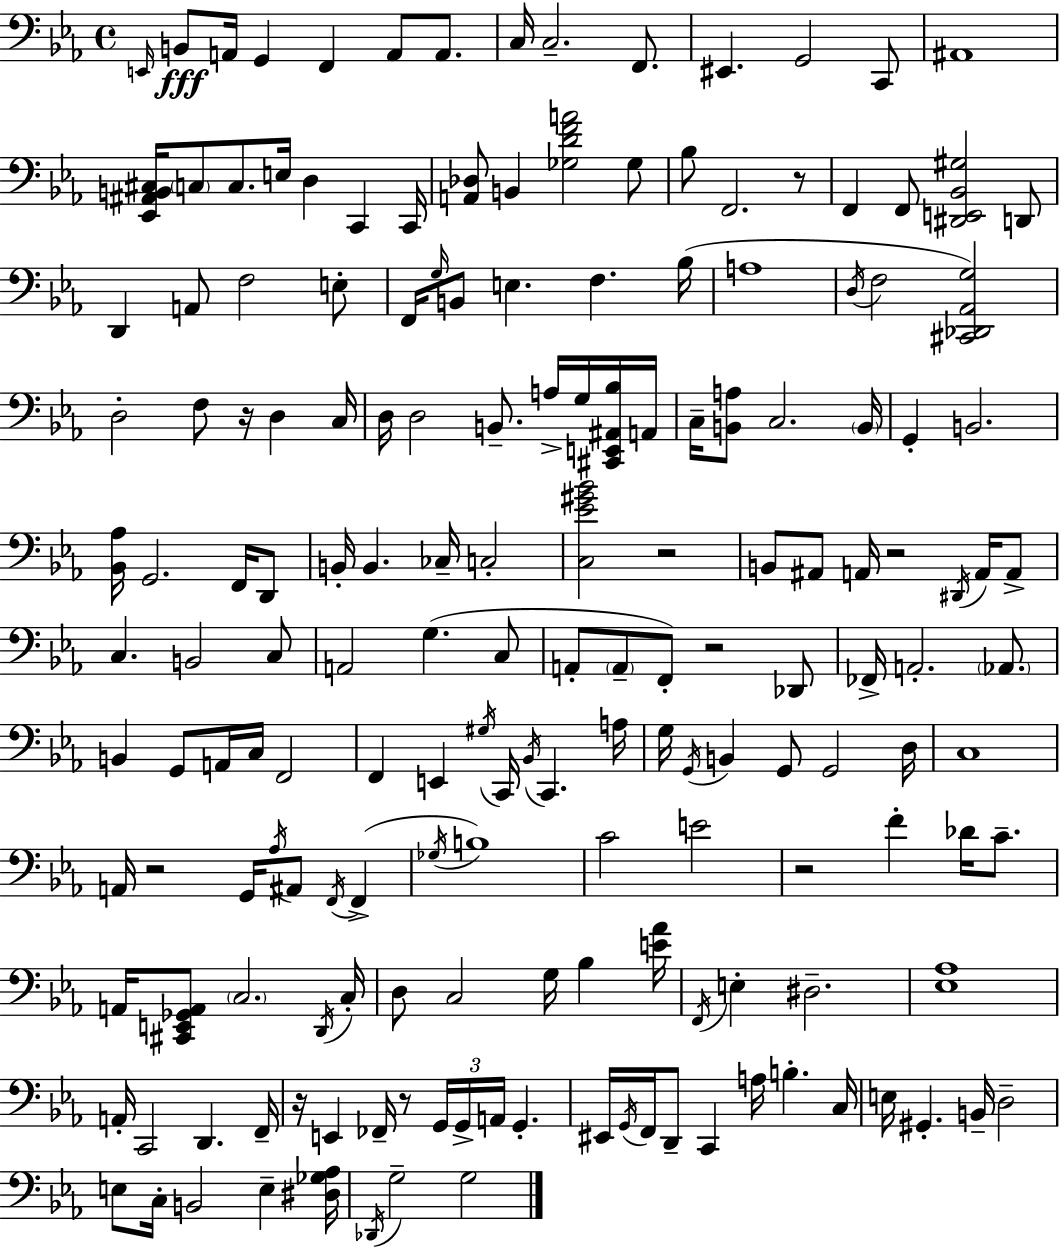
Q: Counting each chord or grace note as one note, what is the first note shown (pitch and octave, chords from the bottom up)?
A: E2